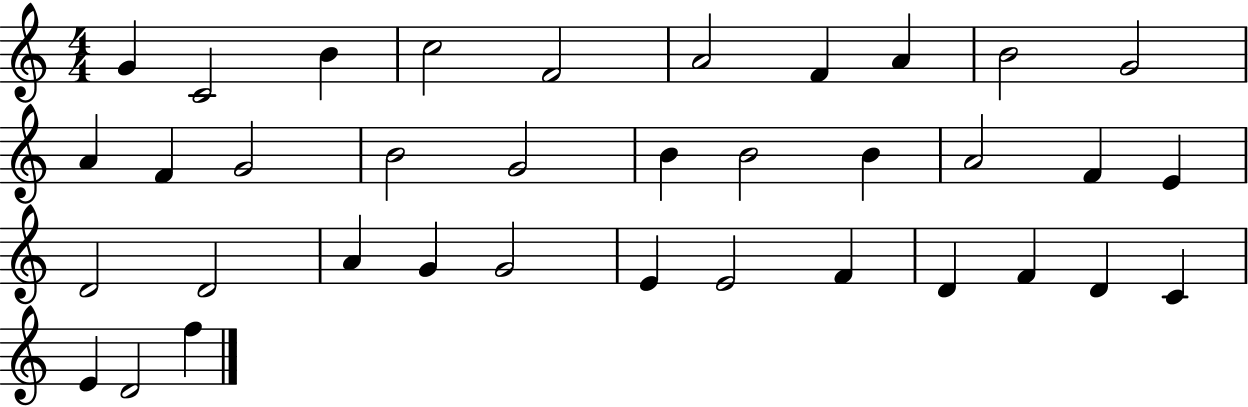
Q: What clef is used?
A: treble